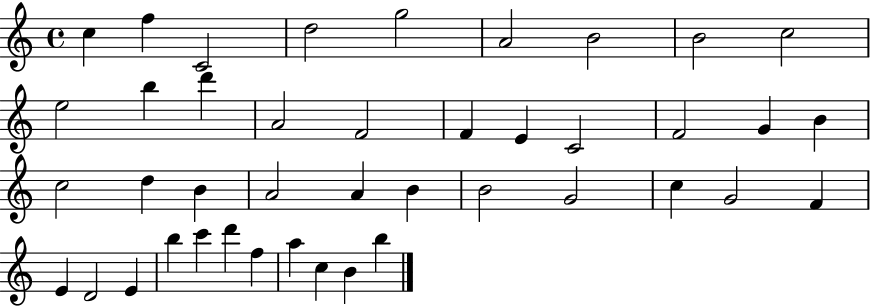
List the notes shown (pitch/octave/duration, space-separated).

C5/q F5/q C4/h D5/h G5/h A4/h B4/h B4/h C5/h E5/h B5/q D6/q A4/h F4/h F4/q E4/q C4/h F4/h G4/q B4/q C5/h D5/q B4/q A4/h A4/q B4/q B4/h G4/h C5/q G4/h F4/q E4/q D4/h E4/q B5/q C6/q D6/q F5/q A5/q C5/q B4/q B5/q